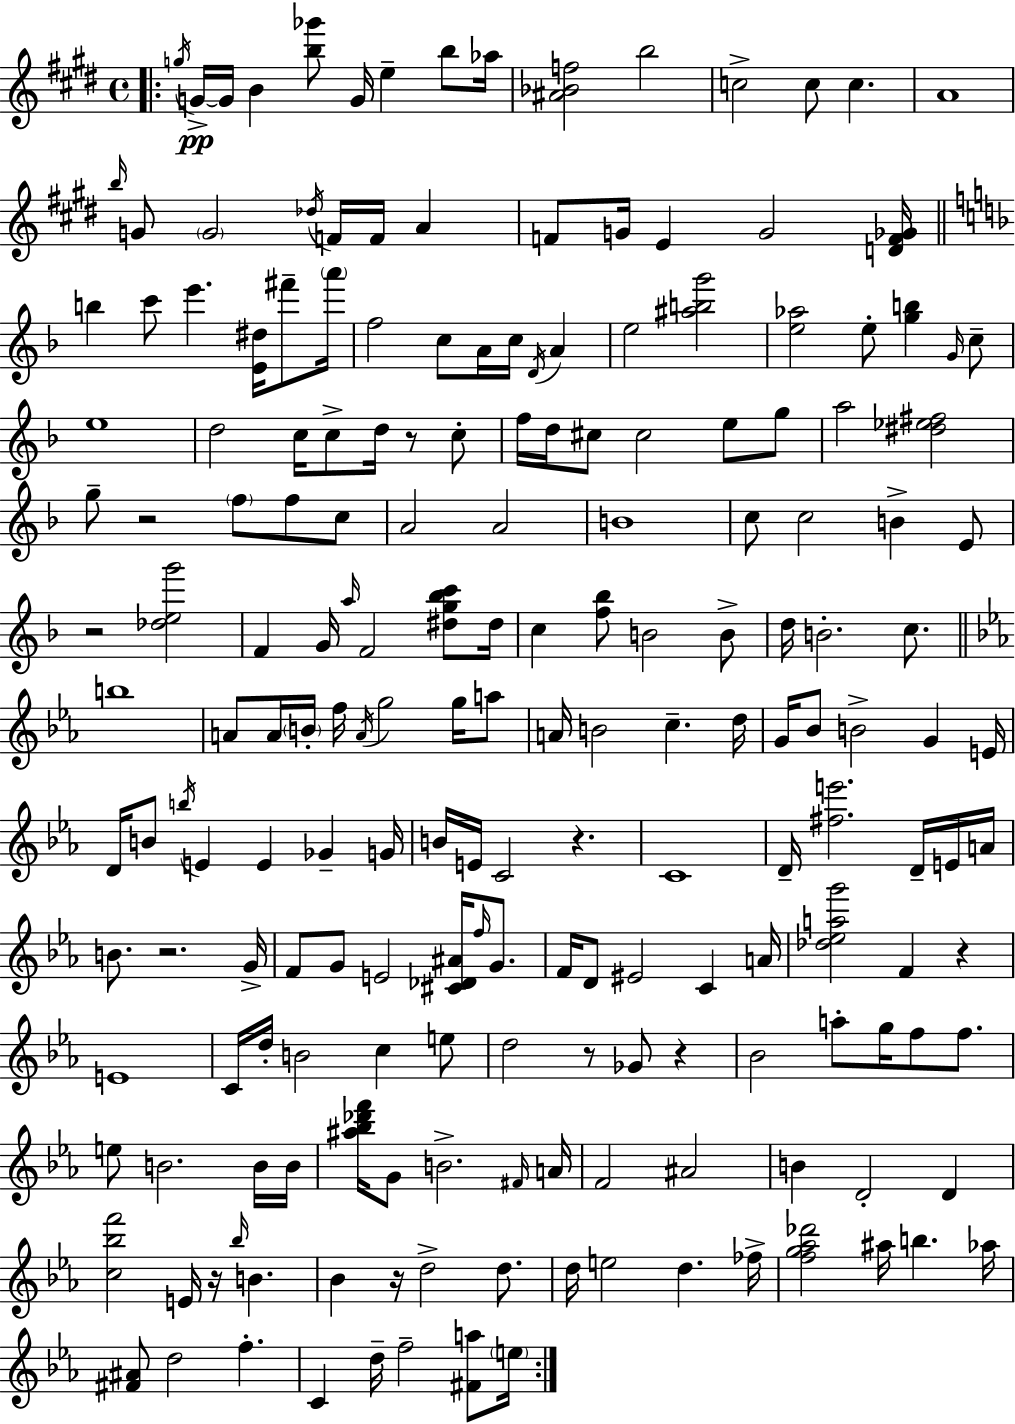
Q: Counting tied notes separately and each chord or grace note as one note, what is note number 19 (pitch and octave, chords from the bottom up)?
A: Db5